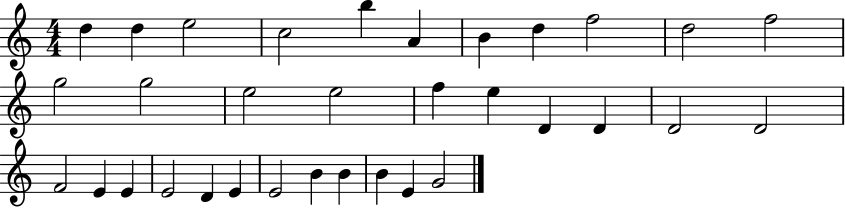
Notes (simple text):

D5/q D5/q E5/h C5/h B5/q A4/q B4/q D5/q F5/h D5/h F5/h G5/h G5/h E5/h E5/h F5/q E5/q D4/q D4/q D4/h D4/h F4/h E4/q E4/q E4/h D4/q E4/q E4/h B4/q B4/q B4/q E4/q G4/h